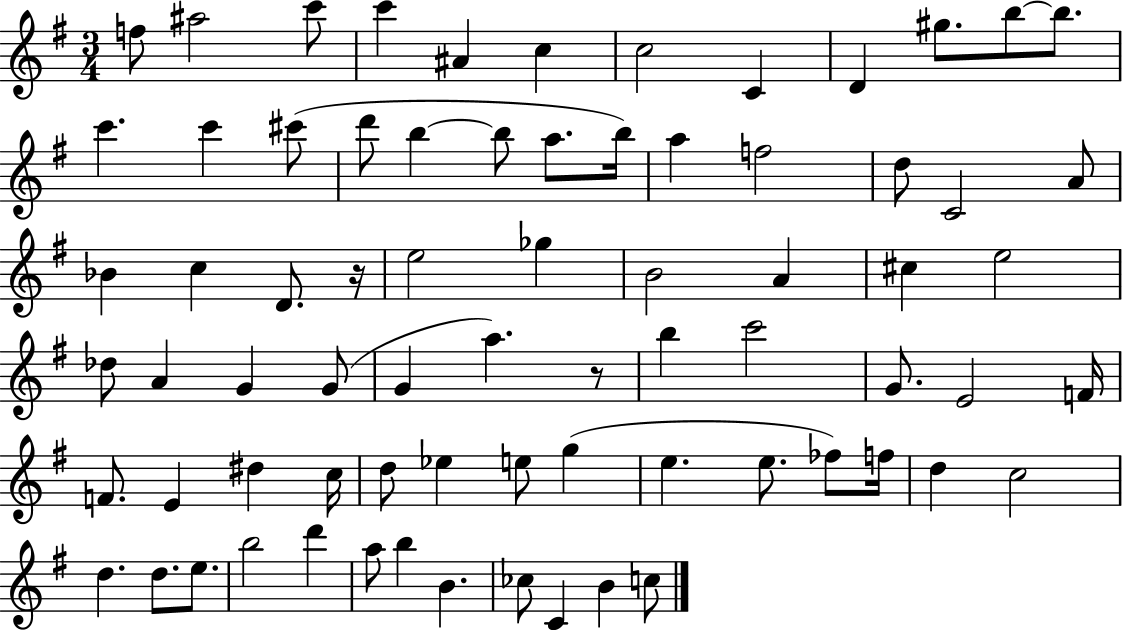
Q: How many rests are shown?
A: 2